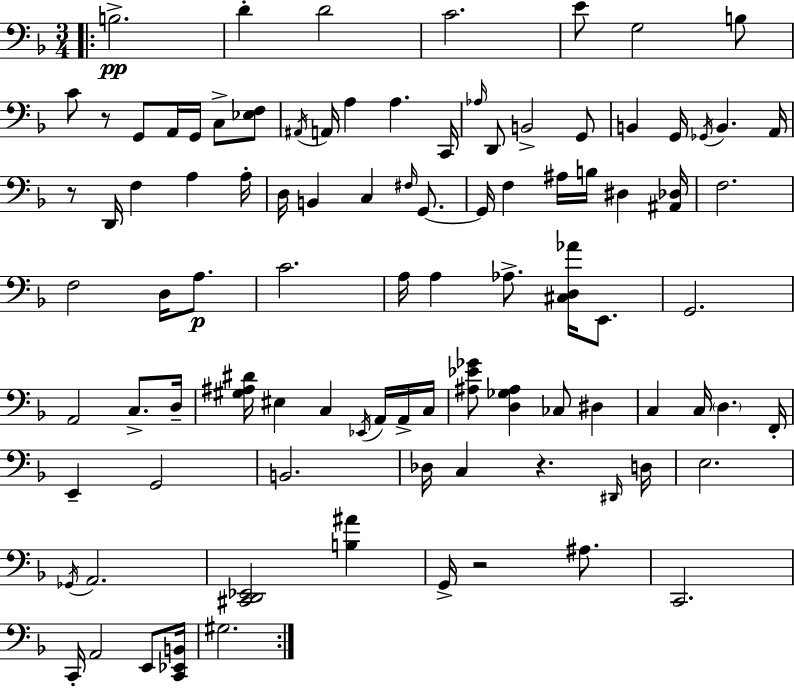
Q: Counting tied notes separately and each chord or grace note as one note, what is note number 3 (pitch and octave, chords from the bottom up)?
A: D4